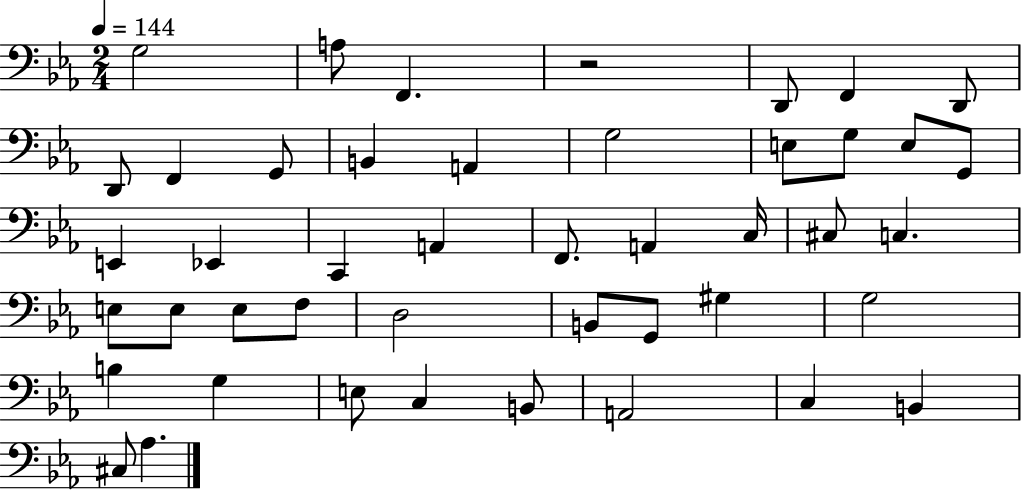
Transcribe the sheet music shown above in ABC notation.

X:1
T:
M:2/4
L:1/8
Q:1/4=144
K:Eb clef=bass
G,4 | =A, F,,3 | z4 | D,, F,,2 D,, |
D,, F,,2 G,, | =B,,2 =A,,2 | G,4 | =E, G, =E, G,, |
=E,,2 _E,,2 | C,,2 =A,,2 | F,,3/2 =A,,2 C,/2 | ^C, =C,3 |
=E, =E, =E, F, | D,4 | =B,, G,, ^G,2 | G,4 |
=B,2 G,2 | =E, C,2 =B,, | =A,,4 | C,2 =B,,2 |
^C, A,3 |]